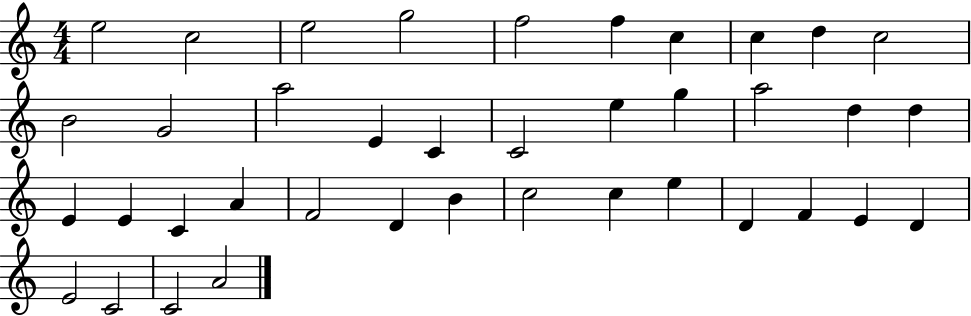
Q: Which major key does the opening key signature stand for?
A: C major